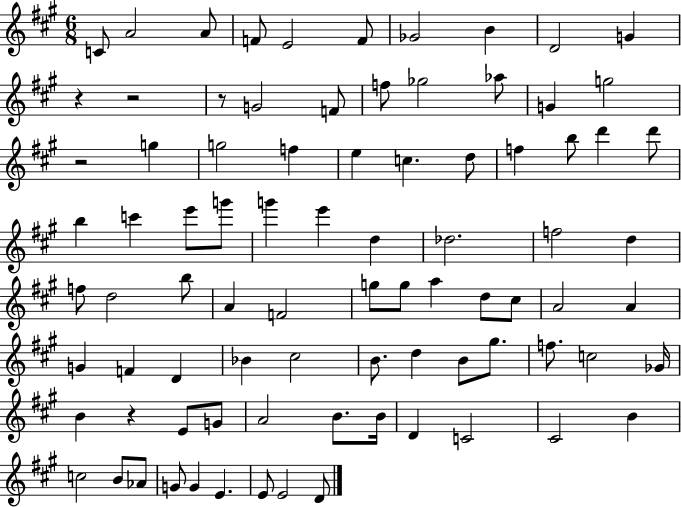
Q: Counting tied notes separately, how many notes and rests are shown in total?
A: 85